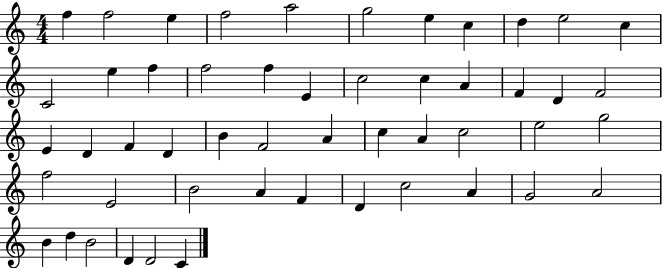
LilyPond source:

{
  \clef treble
  \numericTimeSignature
  \time 4/4
  \key c \major
  f''4 f''2 e''4 | f''2 a''2 | g''2 e''4 c''4 | d''4 e''2 c''4 | \break c'2 e''4 f''4 | f''2 f''4 e'4 | c''2 c''4 a'4 | f'4 d'4 f'2 | \break e'4 d'4 f'4 d'4 | b'4 f'2 a'4 | c''4 a'4 c''2 | e''2 g''2 | \break f''2 e'2 | b'2 a'4 f'4 | d'4 c''2 a'4 | g'2 a'2 | \break b'4 d''4 b'2 | d'4 d'2 c'4 | \bar "|."
}